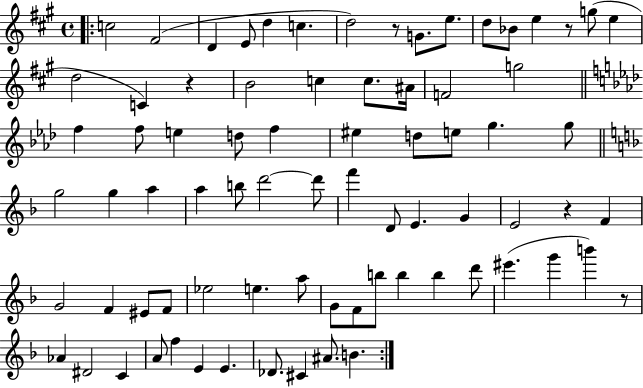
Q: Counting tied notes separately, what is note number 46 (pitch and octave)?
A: G4